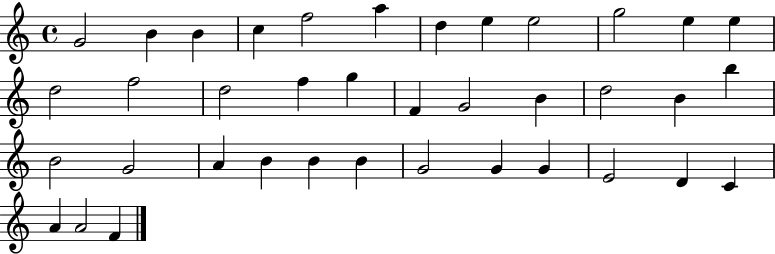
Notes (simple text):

G4/h B4/q B4/q C5/q F5/h A5/q D5/q E5/q E5/h G5/h E5/q E5/q D5/h F5/h D5/h F5/q G5/q F4/q G4/h B4/q D5/h B4/q B5/q B4/h G4/h A4/q B4/q B4/q B4/q G4/h G4/q G4/q E4/h D4/q C4/q A4/q A4/h F4/q